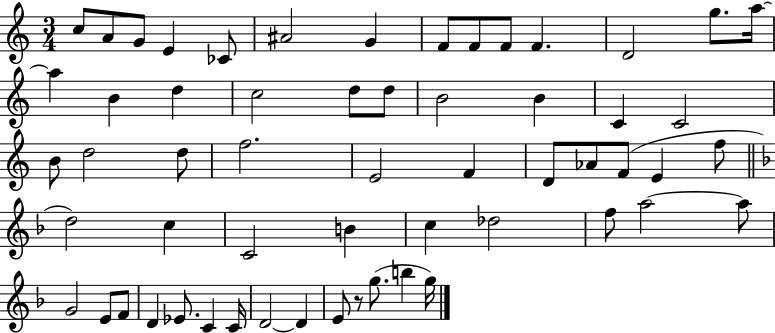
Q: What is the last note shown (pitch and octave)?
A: G5